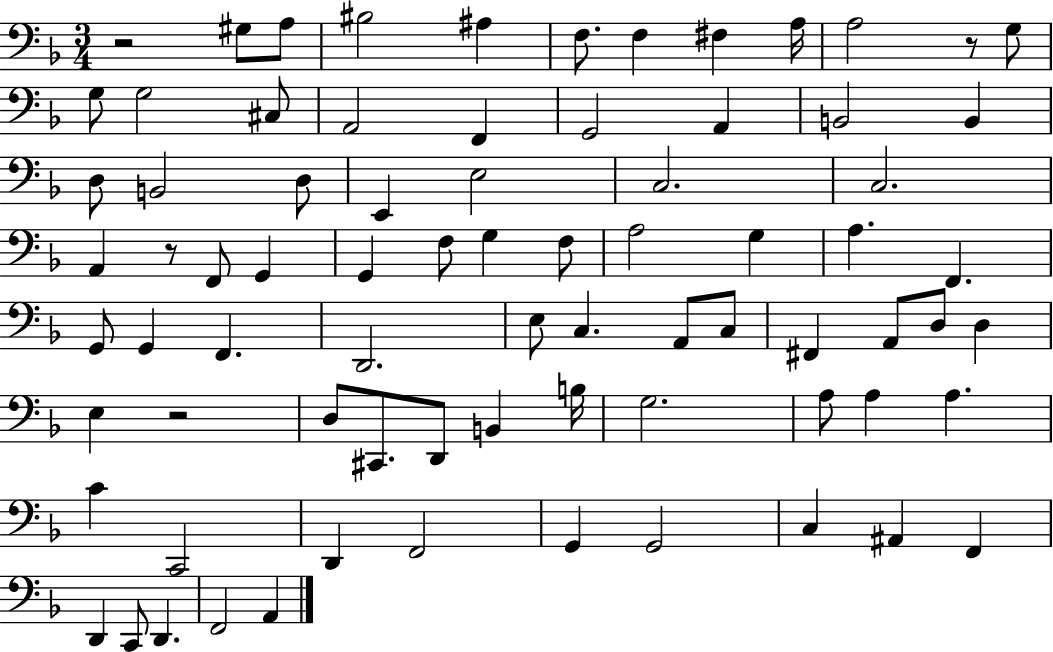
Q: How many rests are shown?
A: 4